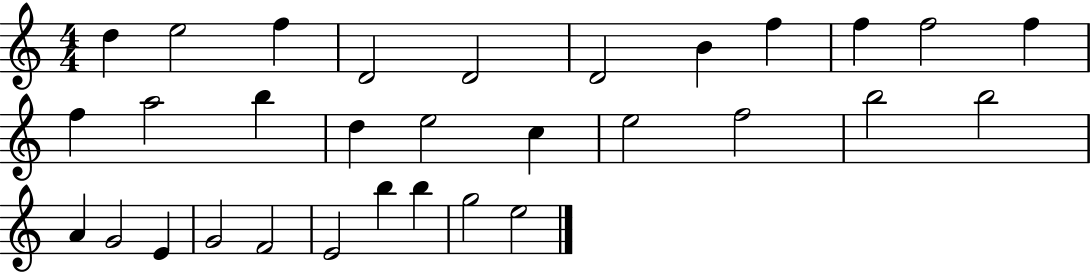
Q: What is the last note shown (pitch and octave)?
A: E5